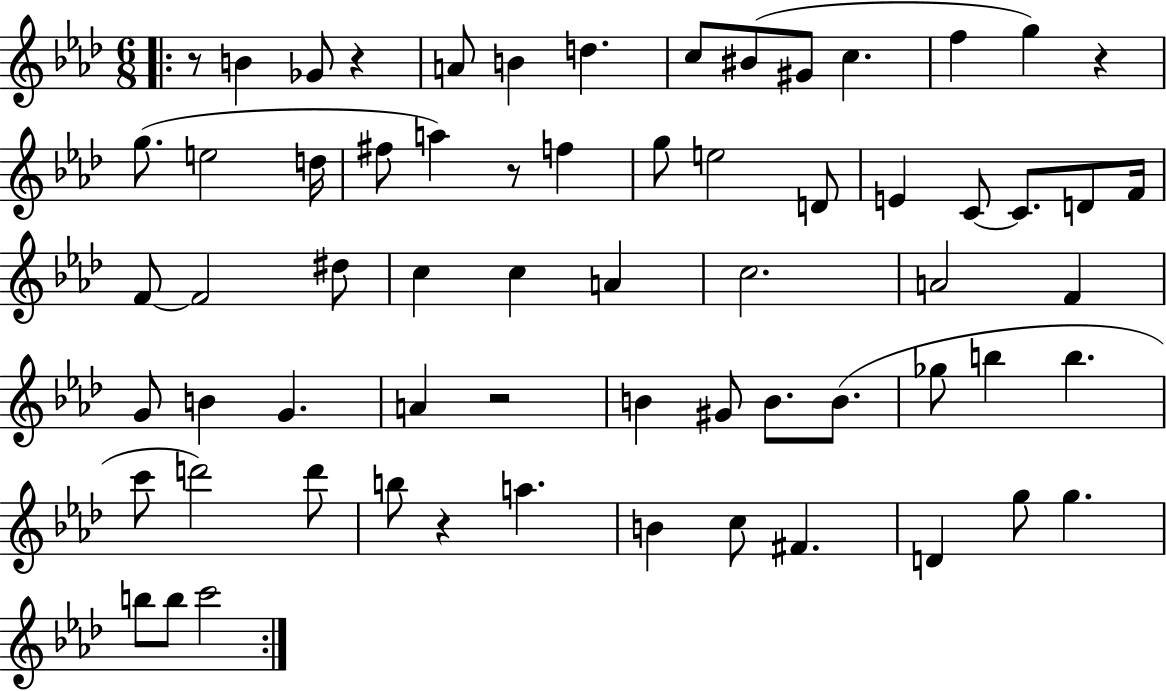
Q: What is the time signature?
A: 6/8